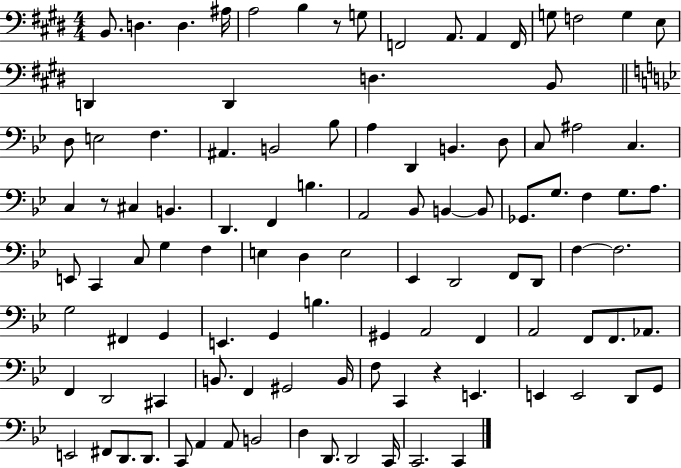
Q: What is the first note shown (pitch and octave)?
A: B2